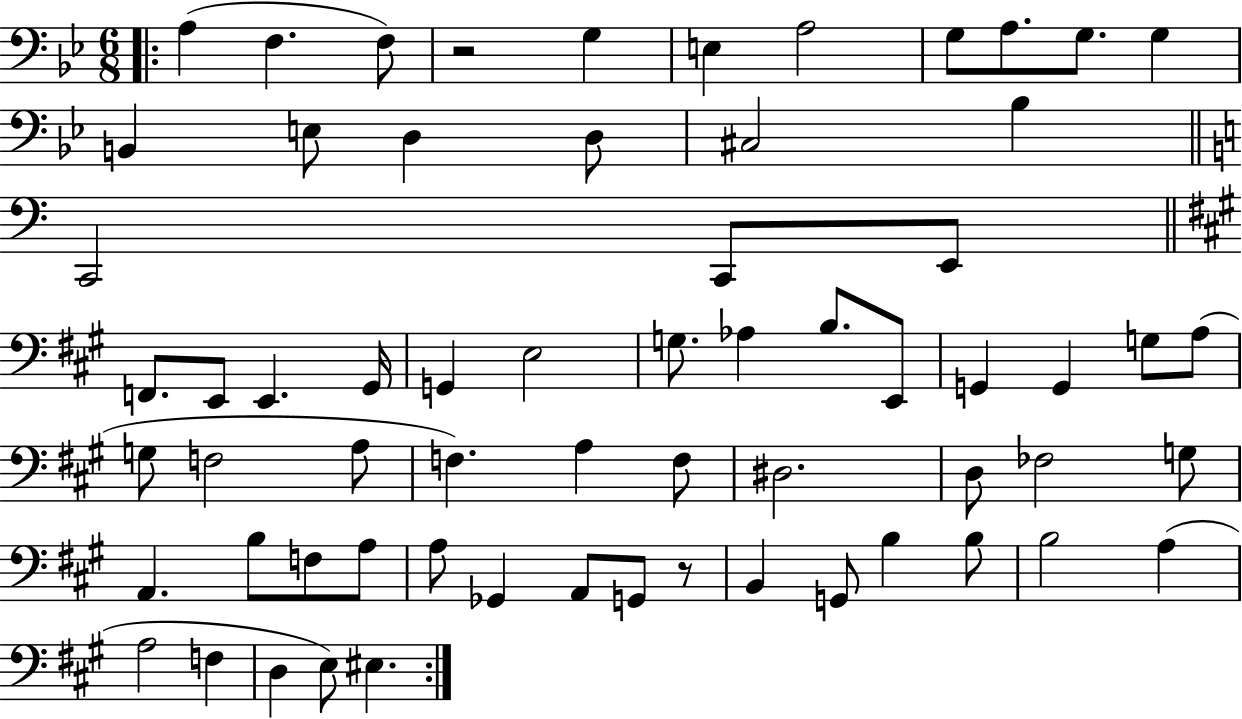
X:1
T:
M:6/8
L:1/8
K:Bb clef=bass
|: (A,2 F,3 F,) | z4 G,2 | =E,2 A,4 | G, A,3/2 G,3/2 G,2 |
=B,,2 =E, D,2 D, | ^C,4 B,2 ||
K:C clef=bass
C,,4 C,, E,, ||
K:A clef=bass
=F,,3/2 E,, E,,3 G,,/2 | =G,,2 E,4 | =G,3/2 _A,2 B,3/2 E,, | =G,,2 =G,,2 =G, (A, |
=G, =F,4 A, | =F,3) A,2 =F, | ^D,6 | D, _F,4 =G, |
A,,3 B, =F, A, | A, _G,,2 A,, =G,, z | B,,2 =G,, B,2 B, | B,4 (A,2 |
A,4 =F,2 | D,2 E,) ^E,3 :|